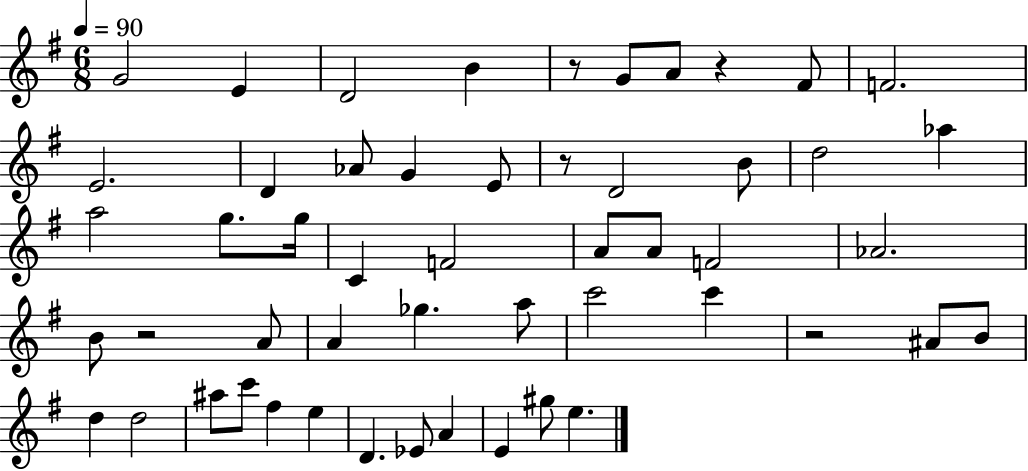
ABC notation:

X:1
T:
M:6/8
L:1/8
Q:1/4=90
K:G
G4 E2 | D4 B2 | z G A z2 F | =F6 |
E6 | D2 _A G2 E | z D4 B | d4 _a2 |
a4 g3/2 g/2 | C2 =F4 | A A =F4 | _A6 |
B z4 A | A2 _g3 a | c'4 c'2 | z4 ^A B |
d2 d4 | ^a c' f2 e2 | D3 _E A2 | E2 ^g e3 |]